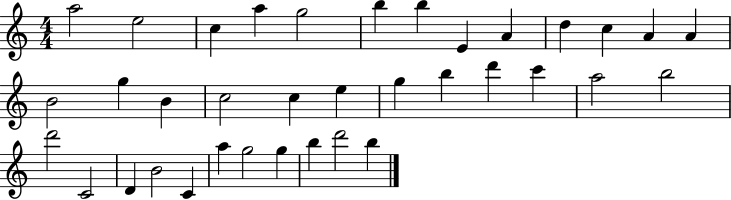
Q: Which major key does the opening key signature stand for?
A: C major